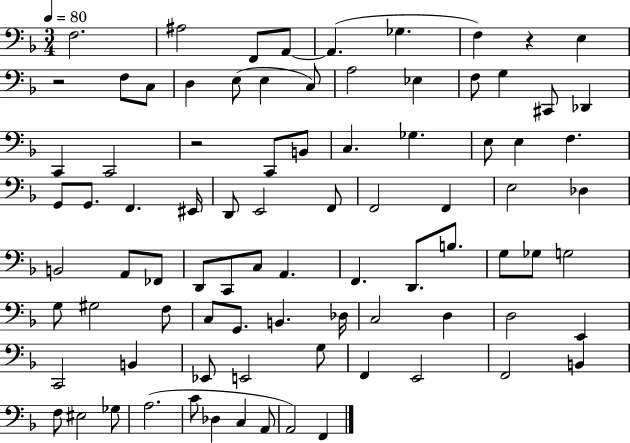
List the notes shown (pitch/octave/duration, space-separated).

F3/h. A#3/h F2/e A2/e A2/q. Gb3/q. F3/q R/q E3/q R/h F3/e C3/e D3/q E3/e E3/q C3/e A3/h Eb3/q F3/e G3/q C#2/e Db2/q C2/q C2/h R/h C2/e B2/e C3/q. Gb3/q. E3/e E3/q F3/q. G2/e G2/e. F2/q. E#2/s D2/e E2/h F2/e F2/h F2/q E3/h Db3/q B2/h A2/e Fb2/e D2/e C2/e C3/e A2/q. F2/q. D2/e. B3/e. G3/e Gb3/e G3/h G3/e G#3/h F3/e C3/e G2/e. B2/q. Db3/s C3/h D3/q D3/h E2/q C2/h B2/q Eb2/e E2/h G3/e F2/q E2/h F2/h B2/q F3/e E#3/h Gb3/e A3/h. C4/e Db3/q C3/q A2/e A2/h F2/q